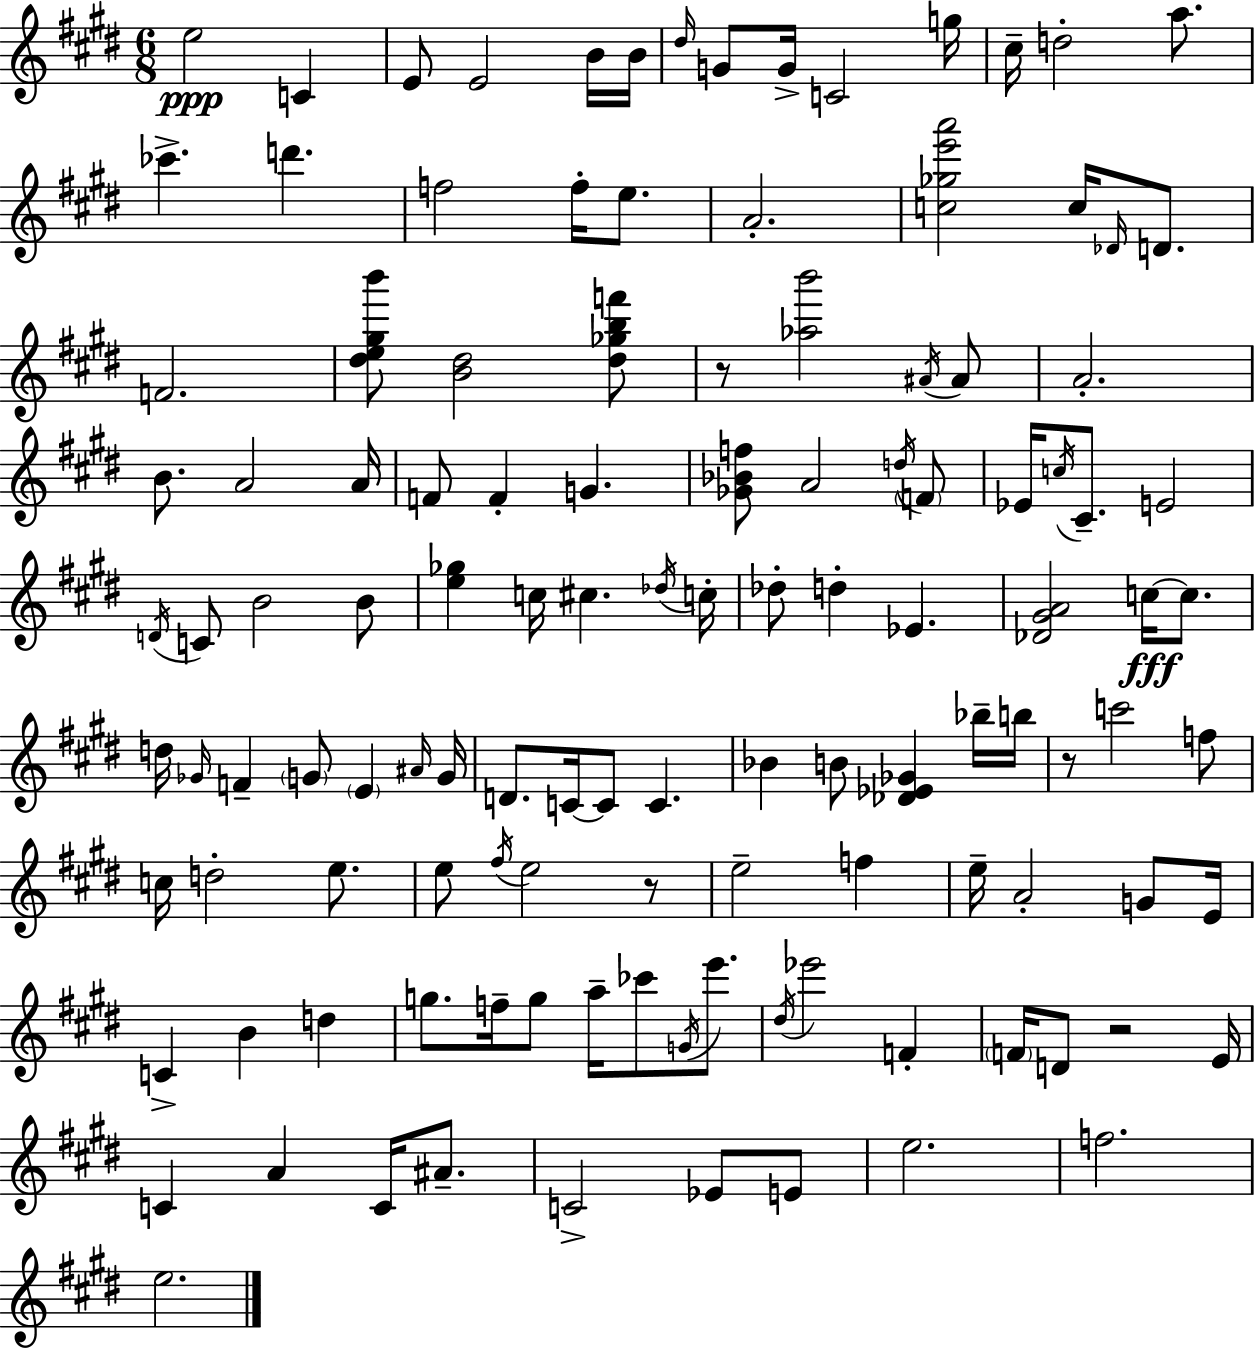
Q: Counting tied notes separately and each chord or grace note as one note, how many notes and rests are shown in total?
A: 121